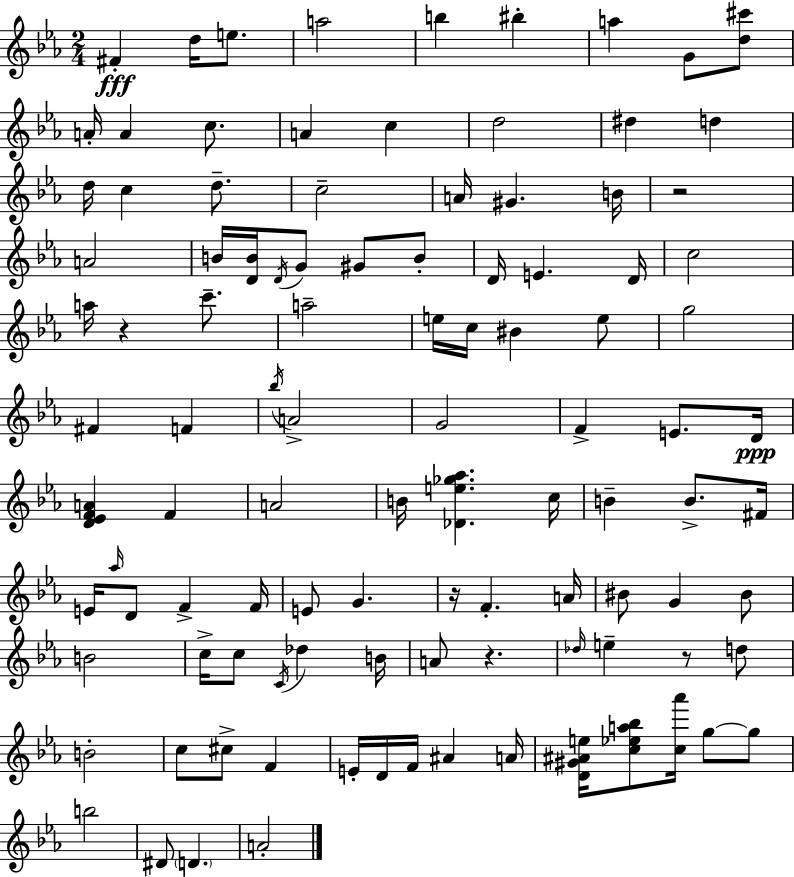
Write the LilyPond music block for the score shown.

{
  \clef treble
  \numericTimeSignature
  \time 2/4
  \key c \minor
  fis'4-.\fff d''16 e''8. | a''2 | b''4 bis''4-. | a''4 g'8 <d'' cis'''>8 | \break a'16-. a'4 c''8. | a'4 c''4 | d''2 | dis''4 d''4 | \break d''16 c''4 d''8.-- | c''2-- | a'16 gis'4. b'16 | r2 | \break a'2 | b'16 <d' b'>16 \acciaccatura { d'16 } g'8 gis'8 b'8-. | d'16 e'4. d'16 | c''2 | \break a''16 r4 c'''8.-- | a''2-- | e''16 c''16 bis'4 e''8 | g''2 | \break fis'4 f'4 | \acciaccatura { bes''16 } a'2-> | g'2 | f'4-> e'8. d'16\ppp | \break <d' ees' f' a'>4 f'4 | a'2 | b'16 <des' e'' ges'' aes''>4. c''16 | b'4-- b'8.-> fis'16 | \break e'16 \grace { aes''16 } d'8 f'4-> f'16 | e'8 g'4. | r16 f'4.-. a'16 | bis'8 g'4 bis'8 | \break b'2 | c''16-> c''8 \acciaccatura { c'16 } des''4 b'16 | a'8 r4. | \grace { des''16 } e''4-- r8 d''8 | \break b'2-. | c''8 cis''8-> f'4 | e'16-. d'16 f'16 ais'4 a'16 | <d' gis' ais' e''>16 <c'' ees'' a'' bes''>8 <c'' aes'''>16 g''8~ g''8 | \break b''2 | dis'8 \parenthesize d'4. | a'2-. | \bar "|."
}